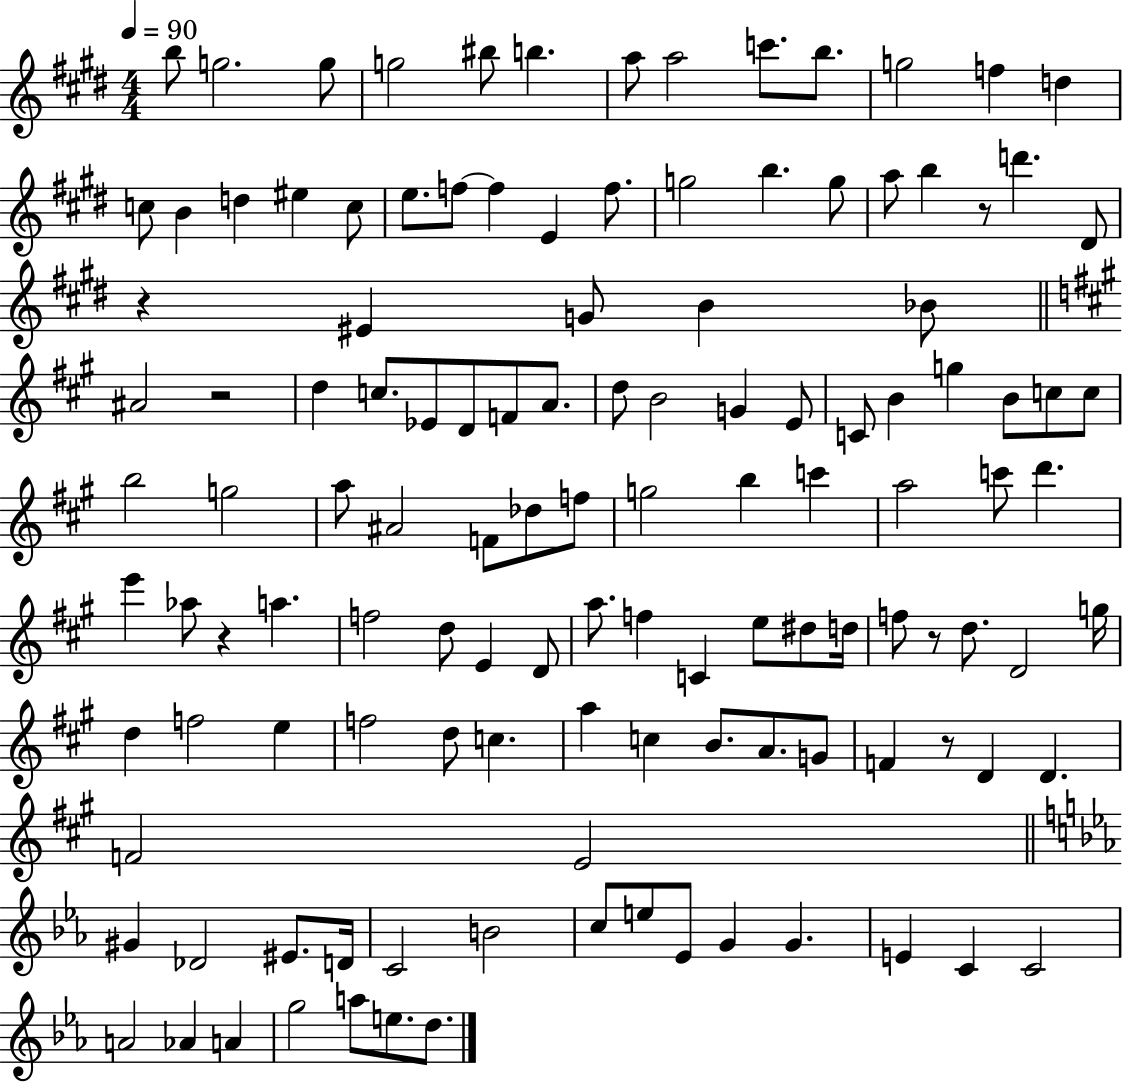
B5/e G5/h. G5/e G5/h B#5/e B5/q. A5/e A5/h C6/e. B5/e. G5/h F5/q D5/q C5/e B4/q D5/q E#5/q C5/e E5/e. F5/e F5/q E4/q F5/e. G5/h B5/q. G5/e A5/e B5/q R/e D6/q. D#4/e R/q E#4/q G4/e B4/q Bb4/e A#4/h R/h D5/q C5/e. Eb4/e D4/e F4/e A4/e. D5/e B4/h G4/q E4/e C4/e B4/q G5/q B4/e C5/e C5/e B5/h G5/h A5/e A#4/h F4/e Db5/e F5/e G5/h B5/q C6/q A5/h C6/e D6/q. E6/q Ab5/e R/q A5/q. F5/h D5/e E4/q D4/e A5/e. F5/q C4/q E5/e D#5/e D5/s F5/e R/e D5/e. D4/h G5/s D5/q F5/h E5/q F5/h D5/e C5/q. A5/q C5/q B4/e. A4/e. G4/e F4/q R/e D4/q D4/q. F4/h E4/h G#4/q Db4/h E#4/e. D4/s C4/h B4/h C5/e E5/e Eb4/e G4/q G4/q. E4/q C4/q C4/h A4/h Ab4/q A4/q G5/h A5/e E5/e. D5/e.